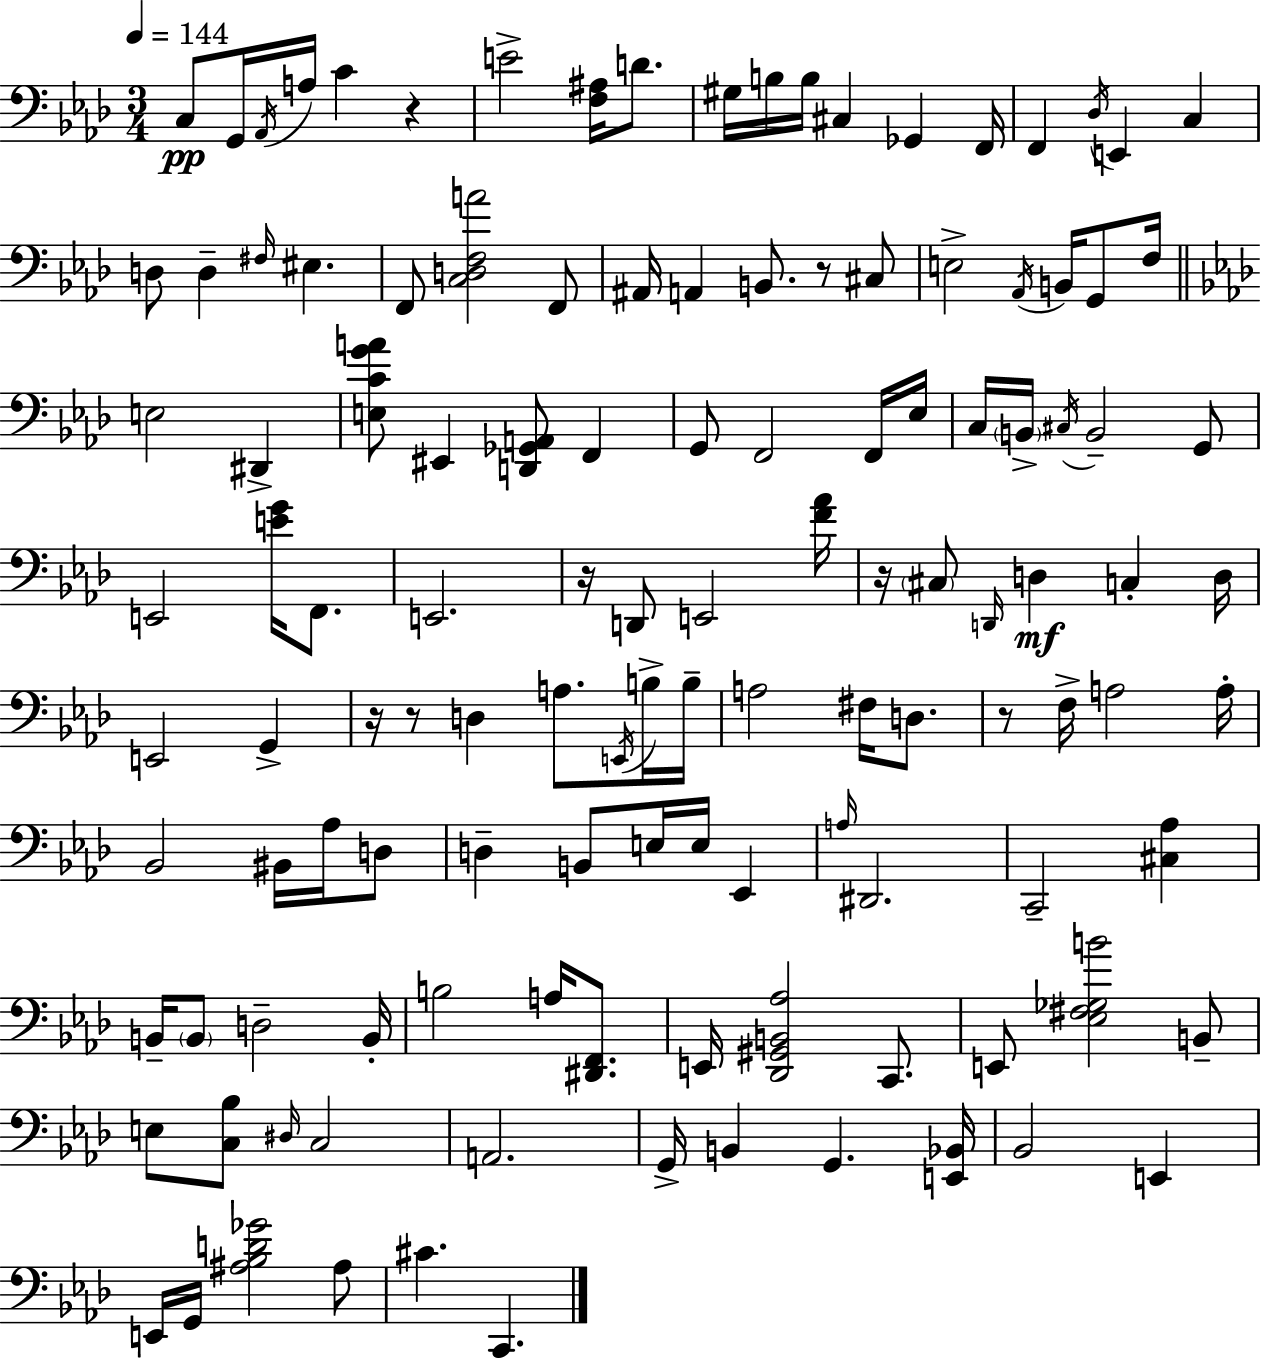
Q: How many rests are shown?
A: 7